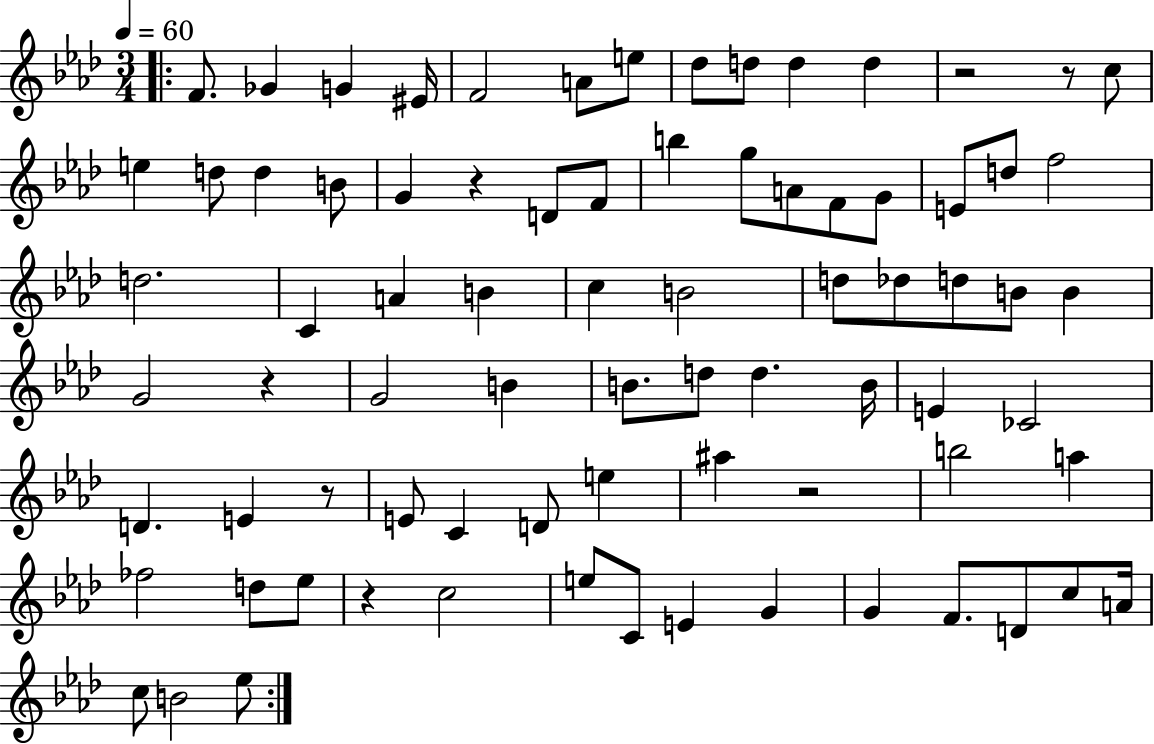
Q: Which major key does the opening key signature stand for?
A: Ab major